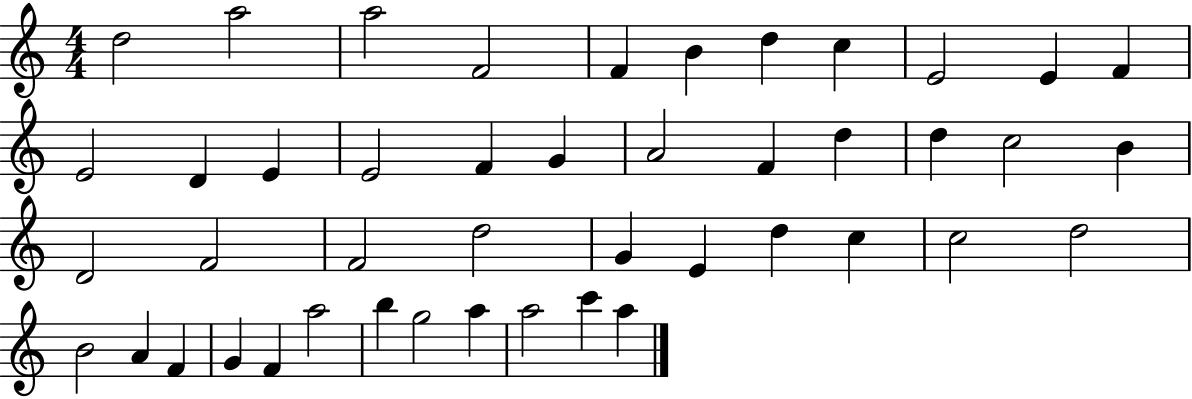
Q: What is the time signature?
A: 4/4